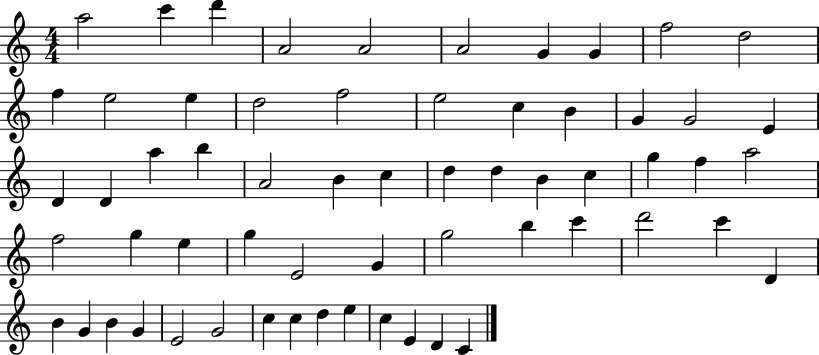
X:1
T:
M:4/4
L:1/8
K:C
a4 c'2 d'2 | A4 A4 | A4 G2 G2 | f4 d4 |
f2 e4 e2 | d4 f4 | e4 c2 B2 | G2 G4 E2 |
D2 D2 a2 b2 | A4 B2 c2 | d2 d2 B2 c2 | g2 f2 a4 |
f4 g2 e2 | g2 E4 G2 | g4 b2 c'2 | d'4 c'2 D2 |
B2 G2 B2 G2 | E4 G4 | c2 c2 d2 e2 | c2 E2 D2 C2 |]